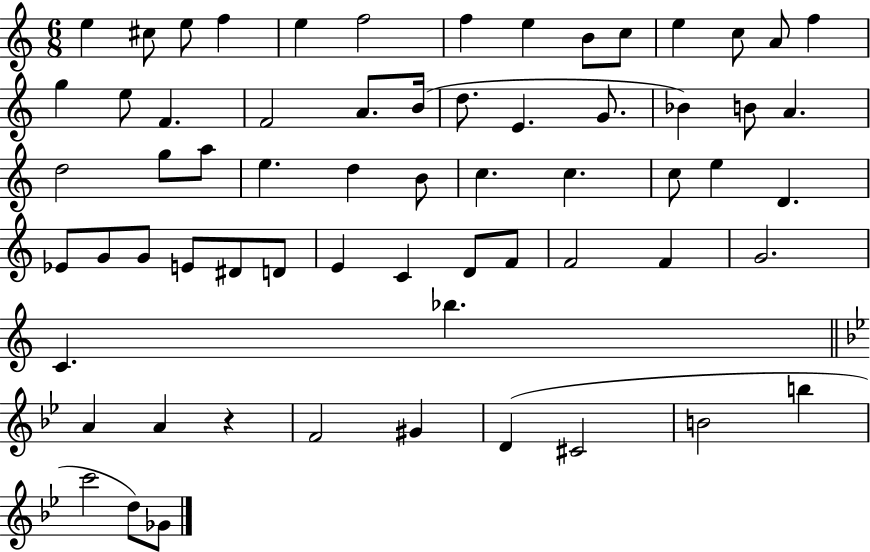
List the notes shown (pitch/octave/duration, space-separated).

E5/q C#5/e E5/e F5/q E5/q F5/h F5/q E5/q B4/e C5/e E5/q C5/e A4/e F5/q G5/q E5/e F4/q. F4/h A4/e. B4/s D5/e. E4/q. G4/e. Bb4/q B4/e A4/q. D5/h G5/e A5/e E5/q. D5/q B4/e C5/q. C5/q. C5/e E5/q D4/q. Eb4/e G4/e G4/e E4/e D#4/e D4/e E4/q C4/q D4/e F4/e F4/h F4/q G4/h. C4/q. Bb5/q. A4/q A4/q R/q F4/h G#4/q D4/q C#4/h B4/h B5/q C6/h D5/e Gb4/e